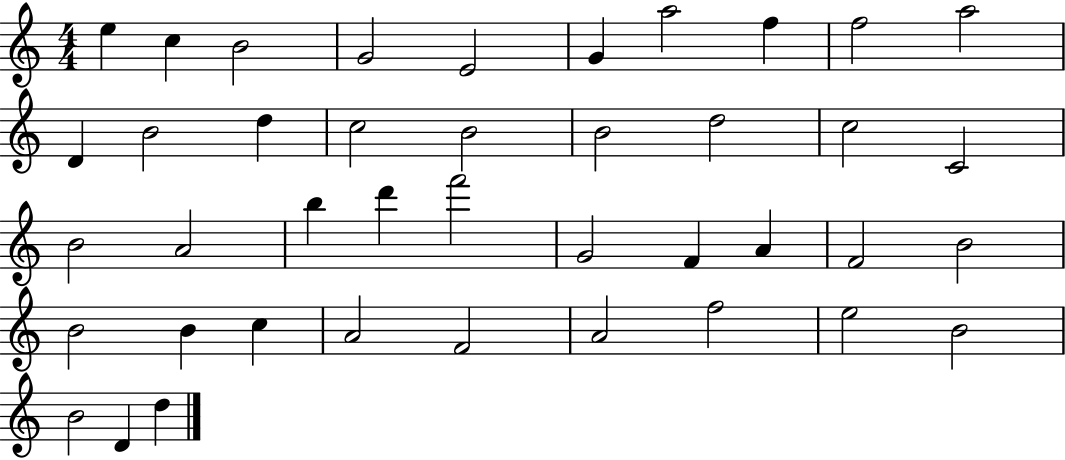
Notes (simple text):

E5/q C5/q B4/h G4/h E4/h G4/q A5/h F5/q F5/h A5/h D4/q B4/h D5/q C5/h B4/h B4/h D5/h C5/h C4/h B4/h A4/h B5/q D6/q F6/h G4/h F4/q A4/q F4/h B4/h B4/h B4/q C5/q A4/h F4/h A4/h F5/h E5/h B4/h B4/h D4/q D5/q